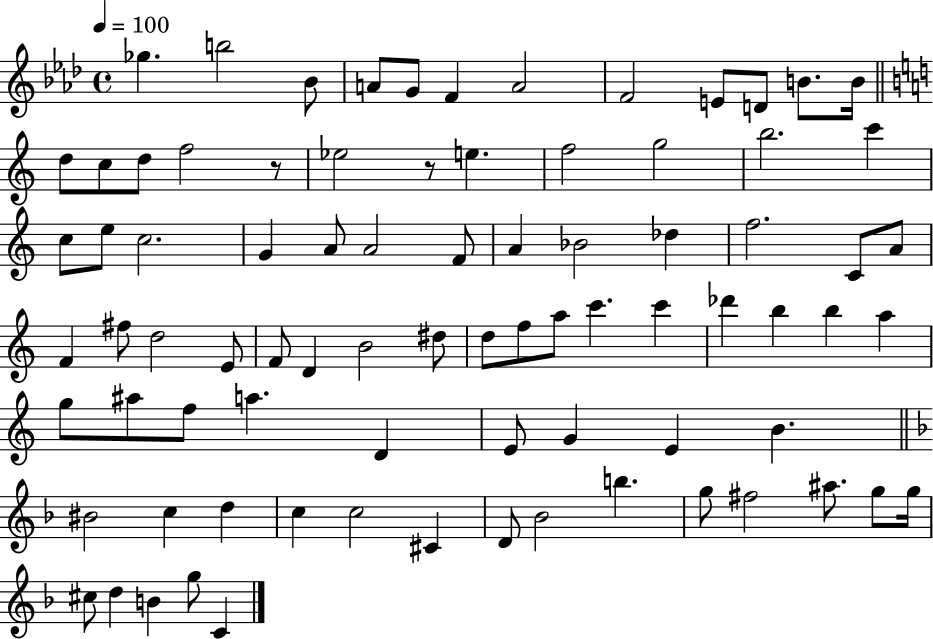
{
  \clef treble
  \time 4/4
  \defaultTimeSignature
  \key aes \major
  \tempo 4 = 100
  ges''4. b''2 bes'8 | a'8 g'8 f'4 a'2 | f'2 e'8 d'8 b'8. b'16 | \bar "||" \break \key c \major d''8 c''8 d''8 f''2 r8 | ees''2 r8 e''4. | f''2 g''2 | b''2. c'''4 | \break c''8 e''8 c''2. | g'4 a'8 a'2 f'8 | a'4 bes'2 des''4 | f''2. c'8 a'8 | \break f'4 fis''8 d''2 e'8 | f'8 d'4 b'2 dis''8 | d''8 f''8 a''8 c'''4. c'''4 | des'''4 b''4 b''4 a''4 | \break g''8 ais''8 f''8 a''4. d'4 | e'8 g'4 e'4 b'4. | \bar "||" \break \key d \minor bis'2 c''4 d''4 | c''4 c''2 cis'4 | d'8 bes'2 b''4. | g''8 fis''2 ais''8. g''8 g''16 | \break cis''8 d''4 b'4 g''8 c'4 | \bar "|."
}